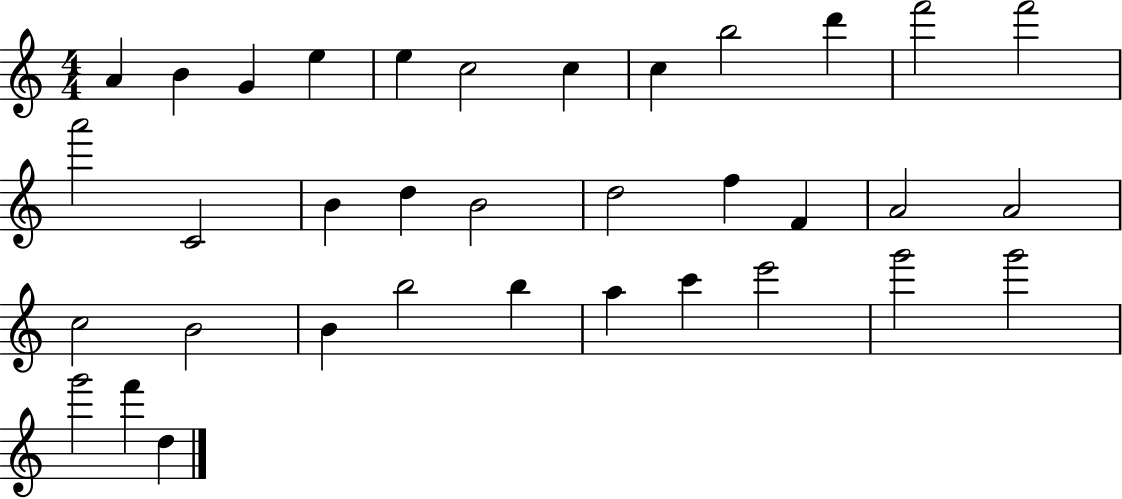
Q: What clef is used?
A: treble